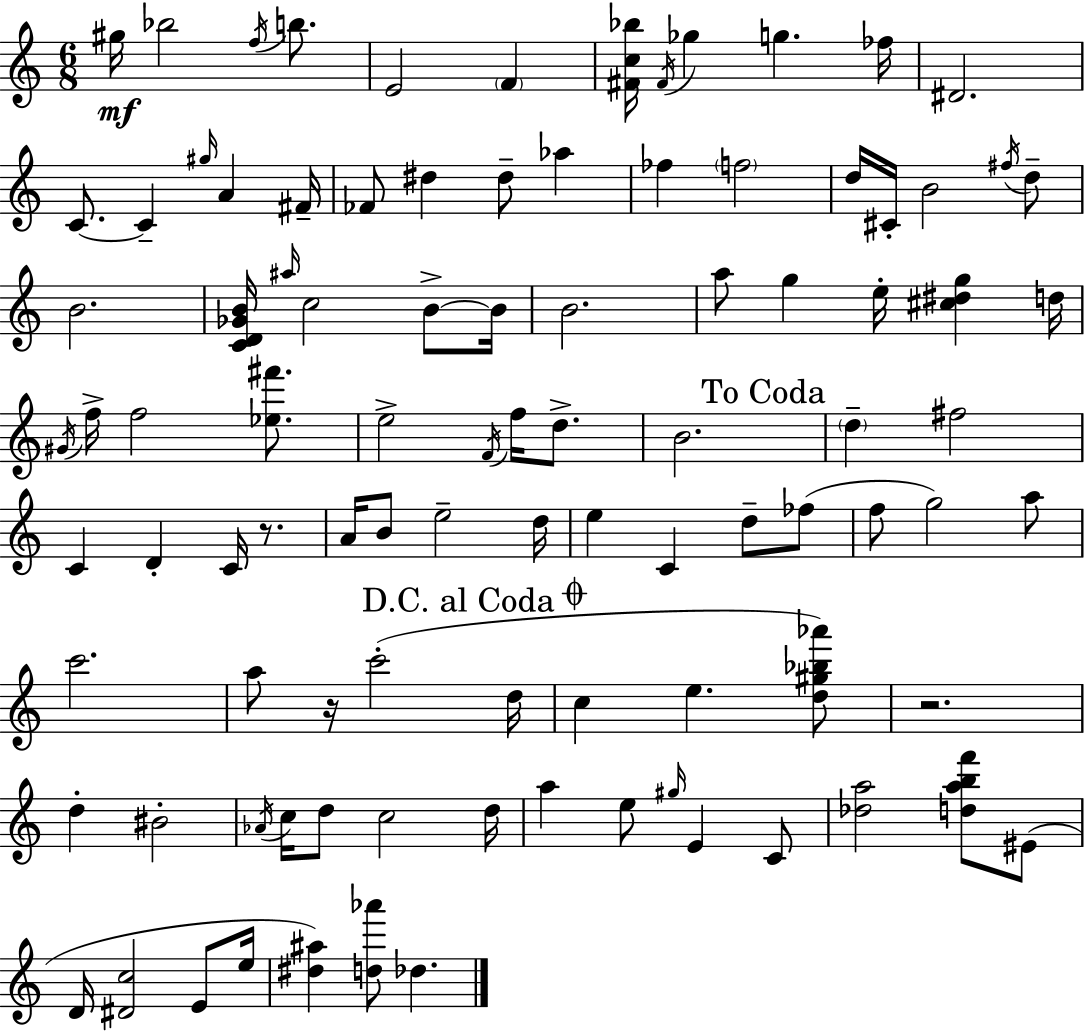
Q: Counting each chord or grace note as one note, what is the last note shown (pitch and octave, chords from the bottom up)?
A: Db5